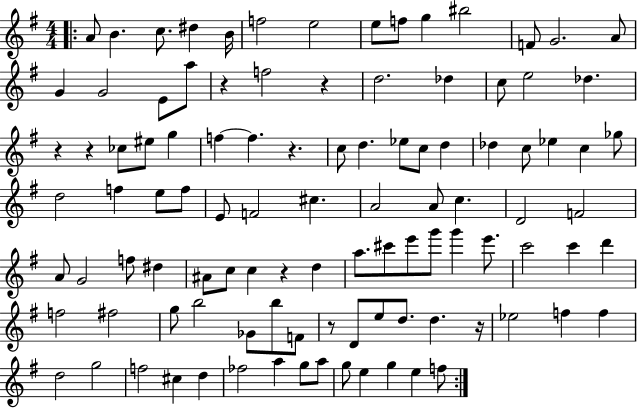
X:1
T:
M:4/4
L:1/8
K:G
|: A B3 c3/2 ^d2 B/2 | =f4 e4 | e =f g2 ^b4 | =F G6 A |
G2 G4 E a | z2 =f4 z2 | d6 _d2 | c e4 _d3 |
z2 z2 _c ^e g2 | =f2- =f3 z3 | c d3 _e c d2 | _d2 c _e2 c2 _g |
d4 =f2 e =f | E =F4 ^c3 | A4 A c3 | D4 =F4 |
A G4 =f ^d2 | ^A c c2 z2 d2 | a3/2 ^c' e' g' g'2 e'3/2 | c'4 c'2 d'2 |
=f4 ^f4 | g b4 _G b =F | z D e d3/2 d3 z/2 | _e4 =f2 =f2 |
d4 g4 | =f4 ^c2 d2 | _f4 a2 g a | g e2 g2 e2 =f :|